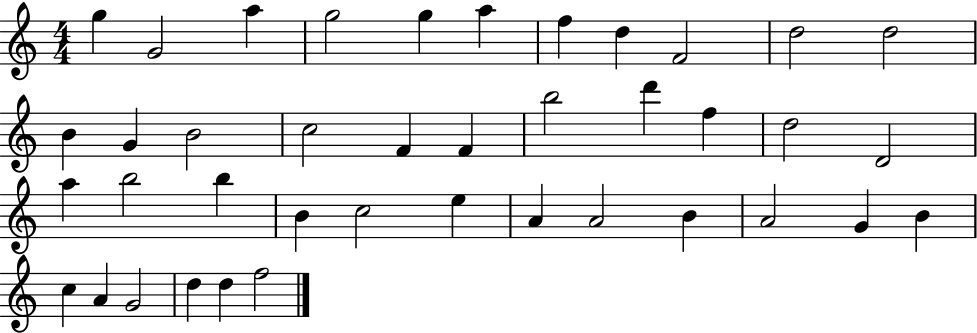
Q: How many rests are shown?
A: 0